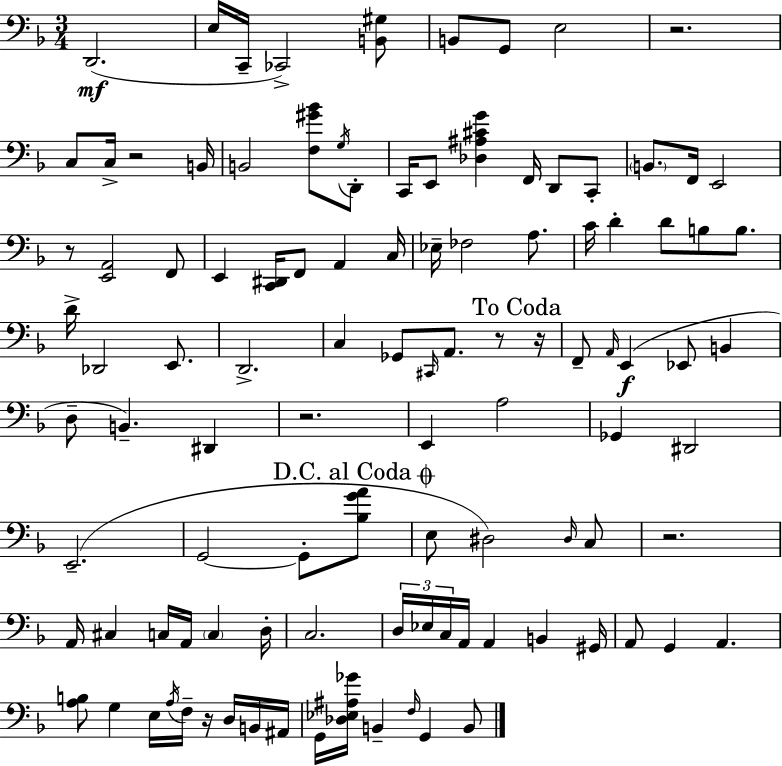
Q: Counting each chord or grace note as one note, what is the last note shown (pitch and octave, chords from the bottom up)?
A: B2